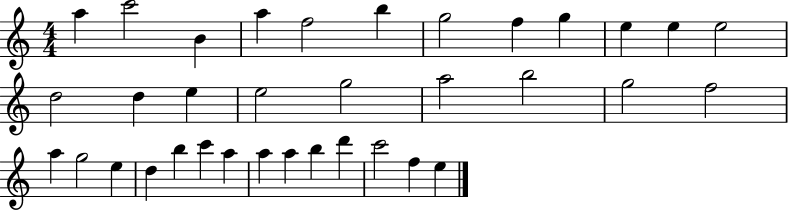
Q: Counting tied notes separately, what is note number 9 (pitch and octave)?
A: G5